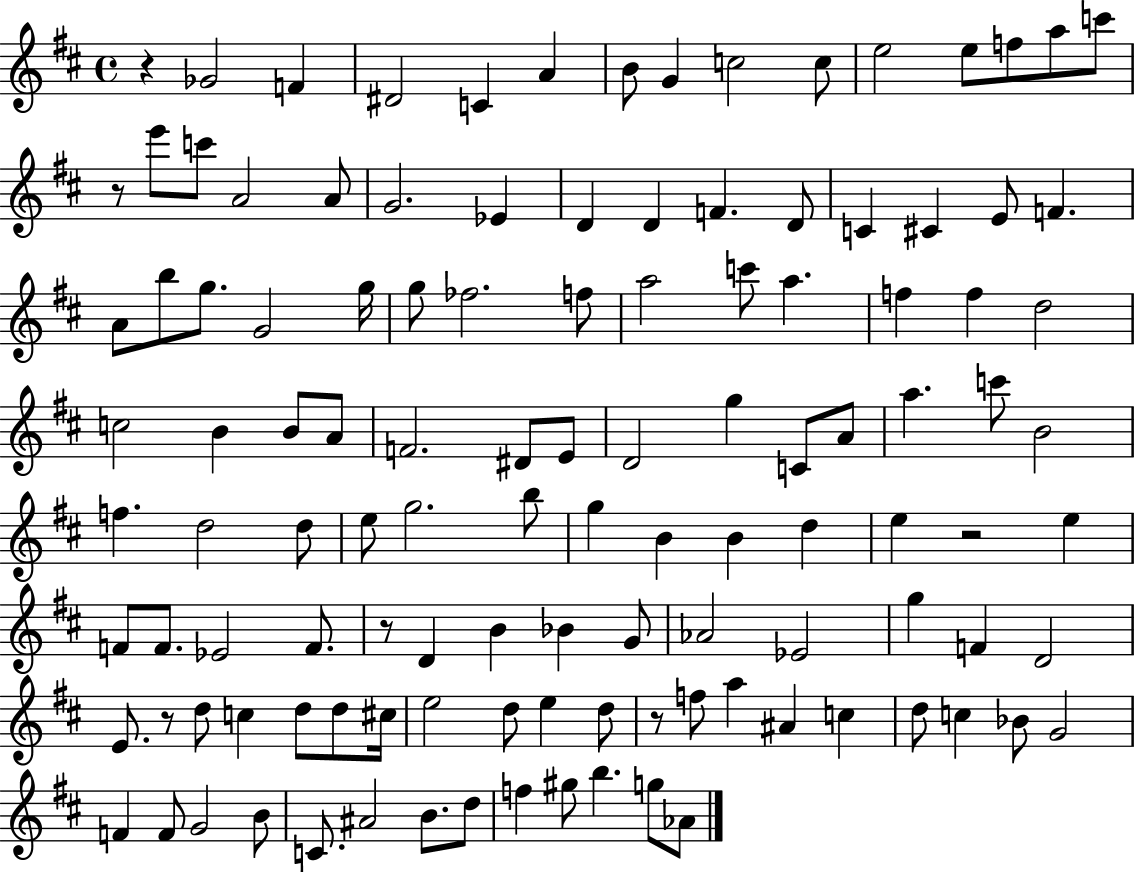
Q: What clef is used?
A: treble